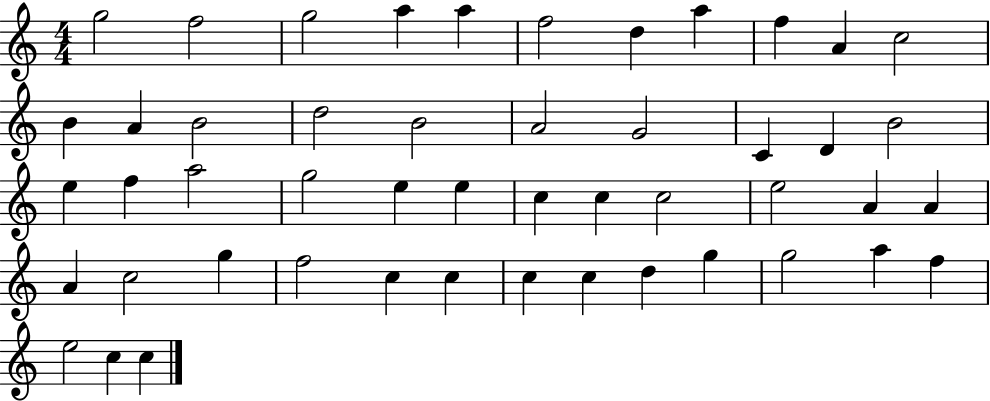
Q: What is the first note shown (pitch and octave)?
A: G5